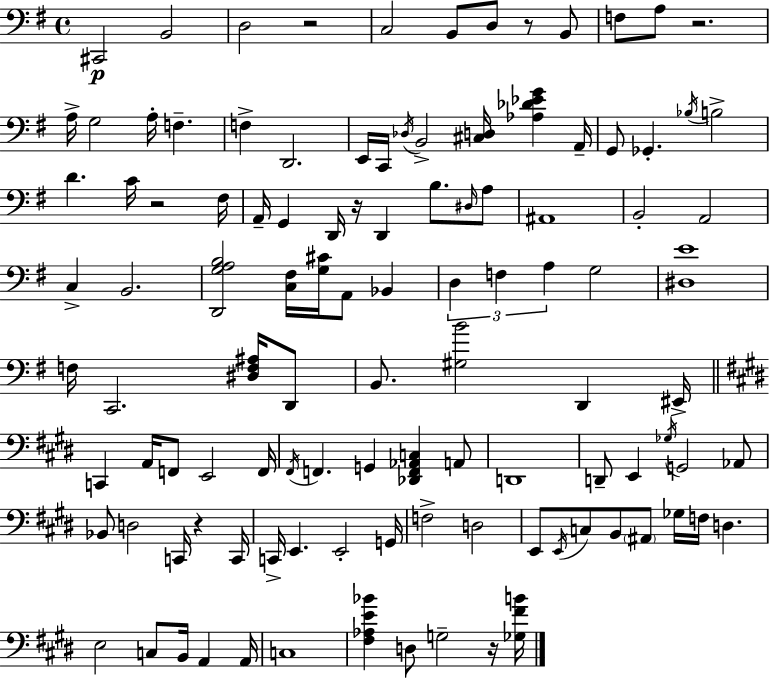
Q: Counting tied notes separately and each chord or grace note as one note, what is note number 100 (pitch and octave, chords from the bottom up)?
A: [F#3,Ab3,E4,Bb4]